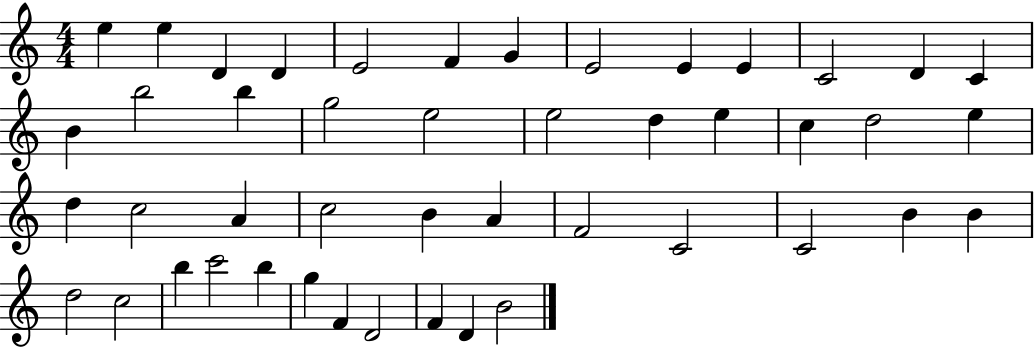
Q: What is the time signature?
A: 4/4